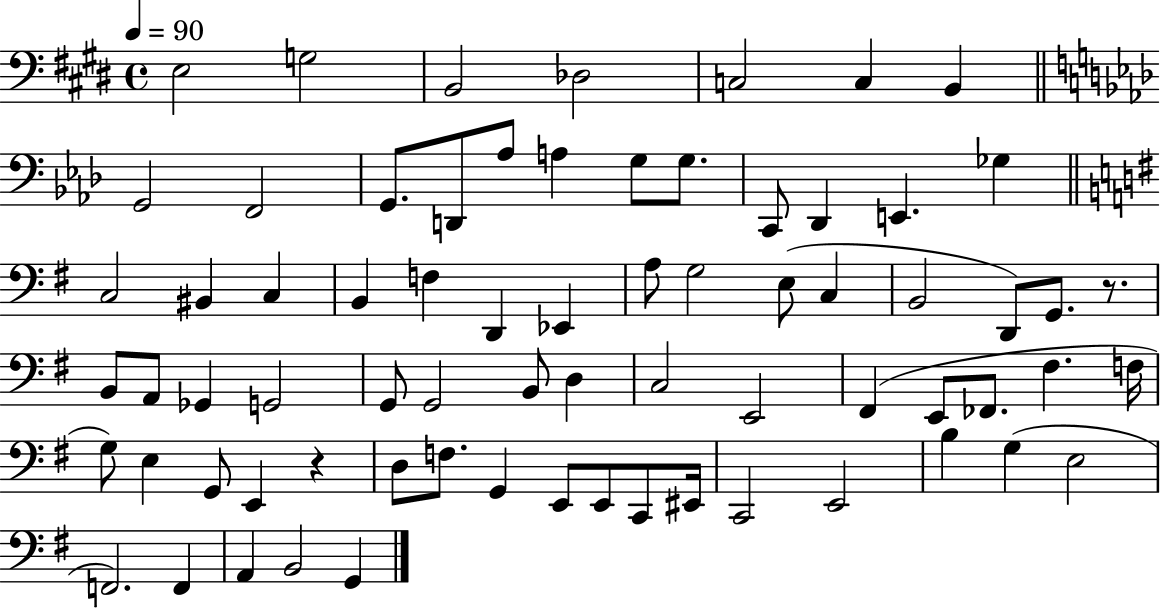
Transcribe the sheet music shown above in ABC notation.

X:1
T:
M:C
L:1/8
Q:1/4=90
K:E clef=bass
E,4 =G,4 | B,,4 _D,4 | =C,4 =C,2 B,,2 ||
K:Ab clef=bass
G,,4 F,,4 | G,,3/2 =D,, A, =A,2 G, G,3/2 | C,, D,,2 =E,,3 _G,2 ||
K:G clef=bass
C,4 ^B,,2 C,2 | B,,2 =F,2 D,,2 _E,,2 | A, G,4 (E, C,2 | B,,4 D,,) G,,3/2 z3/2 |
B,, A,, _G,,2 =G,,4 | G,, G,,4 B,, D,2 | C,4 E,,4 | (F,,2 E,, _F,,3/2 ^F,3 =F,/2 |
G,) E,2 G,, E,,2 z2 | D, =F,3/2 G,,2 E,, E,, C,, ^E,,/2 | C,,4 E,,4 | B,2 (G,2 E,4 |
=F,,6) =F,,2 | A,,2 B,,4 G,,2 |]